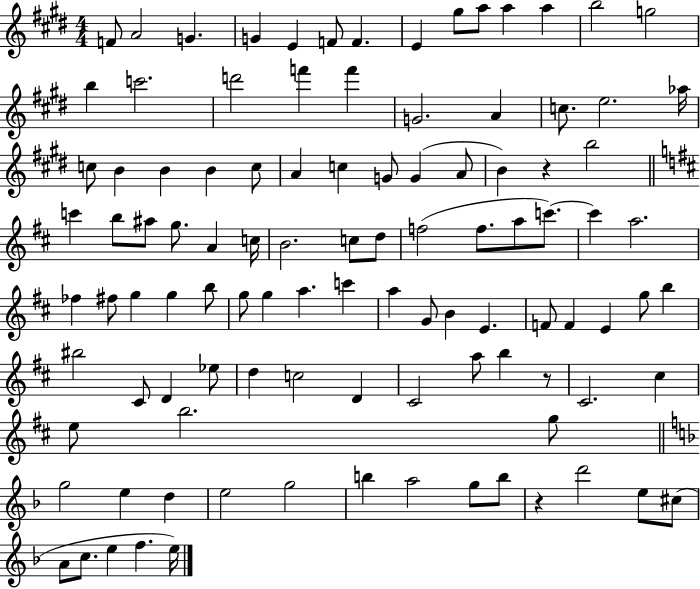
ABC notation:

X:1
T:
M:4/4
L:1/8
K:E
=F A4 =G3 | =G2 E2 =F =F3 | E2 g a a2 a2 | b4 =g4 |
b2 =c'6 | =d'4 =f'2 =f'2 | =G6 A2 | =c3/2 e6 _a/2 |
=c B2 B2 B2 =c | A2 =c2 =G (=G2 A | B2) z2 b4 ||
K:Bm
=c'2 b ^a g3/2 =A2 =c/2 | B6 =c d | (=f4 =f3/2 a =c'3/2-) | =c'2 a6 |
_f2 ^f g2 g2 b | g g2 a3 =c'2 | a2 G B2 E3 | =F =F2 E2 g b2 |
^b4 C D2 _e | d2 =c4 D2 | C4 a b2 z | C6 c2 |
e b6 g ||
K:F
g4 e2 d2 | e4 g4 | =b2 a4 g =b | z2 d'4 e (^c |
A c3/2 e2 f3 e/2) |]